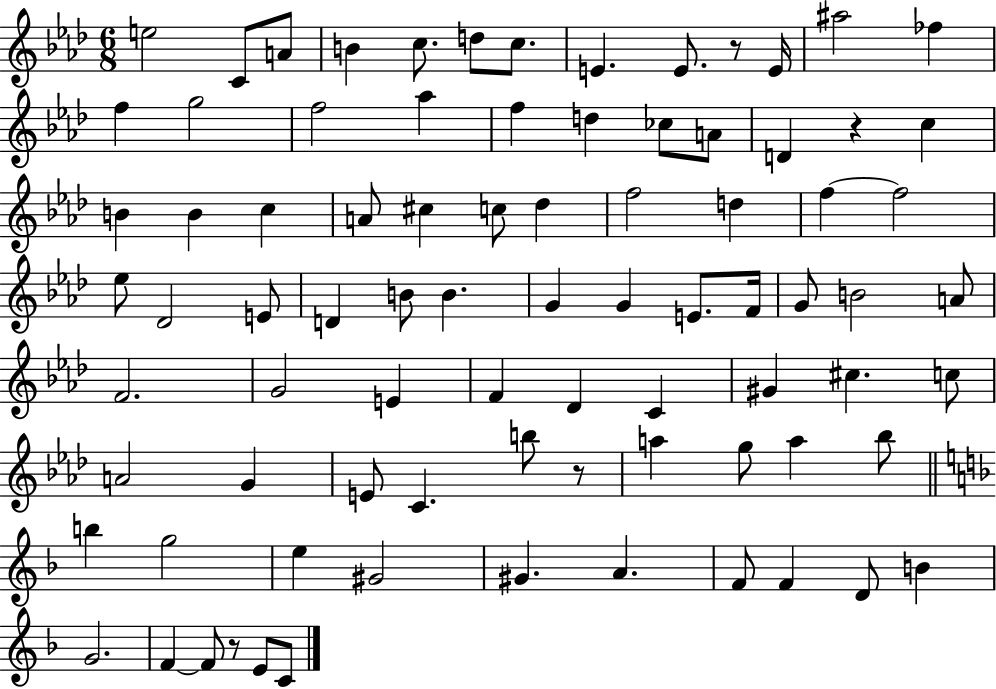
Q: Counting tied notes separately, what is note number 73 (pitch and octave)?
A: D4